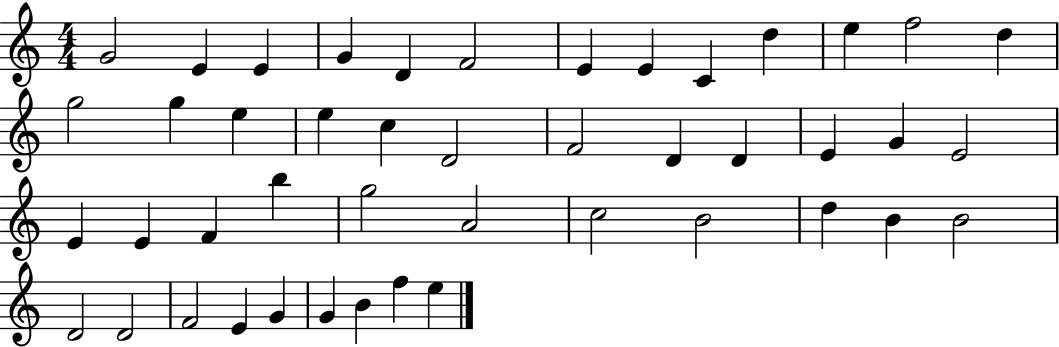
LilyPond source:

{
  \clef treble
  \numericTimeSignature
  \time 4/4
  \key c \major
  g'2 e'4 e'4 | g'4 d'4 f'2 | e'4 e'4 c'4 d''4 | e''4 f''2 d''4 | \break g''2 g''4 e''4 | e''4 c''4 d'2 | f'2 d'4 d'4 | e'4 g'4 e'2 | \break e'4 e'4 f'4 b''4 | g''2 a'2 | c''2 b'2 | d''4 b'4 b'2 | \break d'2 d'2 | f'2 e'4 g'4 | g'4 b'4 f''4 e''4 | \bar "|."
}